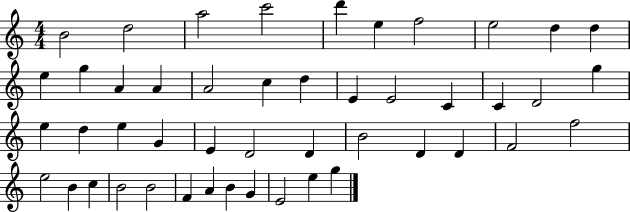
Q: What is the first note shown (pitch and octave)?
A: B4